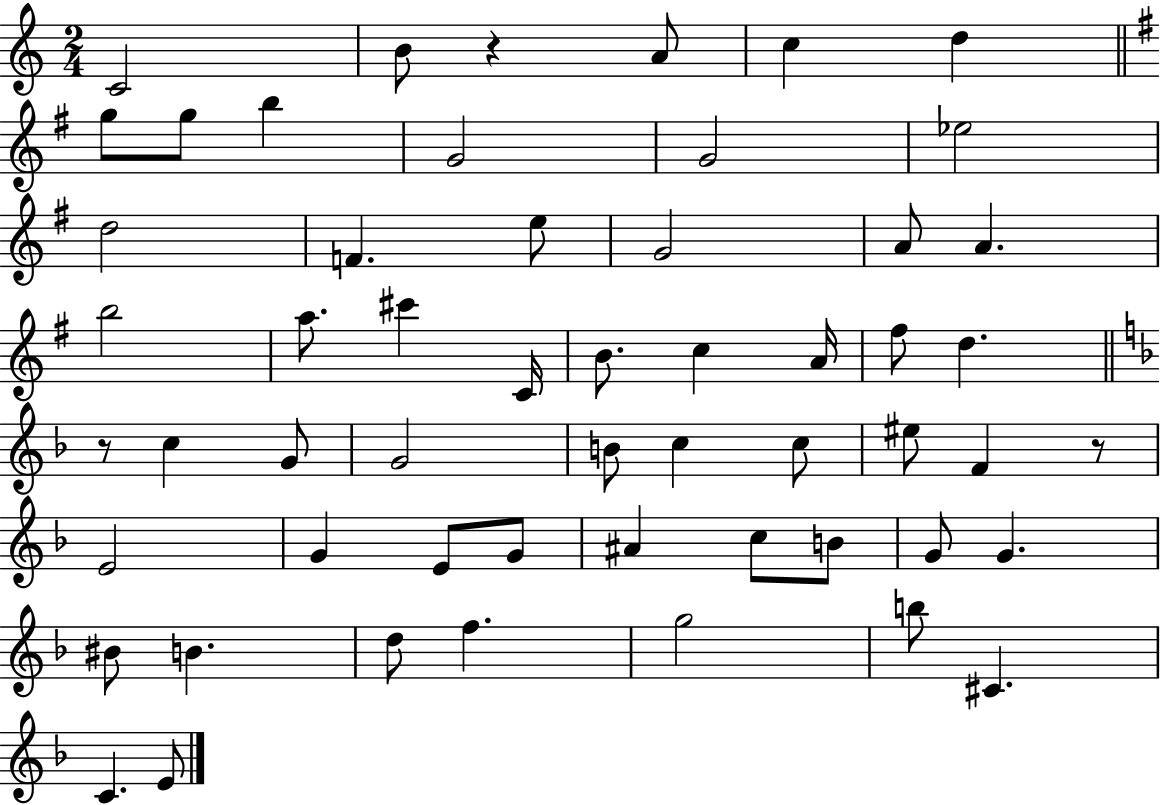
X:1
T:
M:2/4
L:1/8
K:C
C4 | B z2 A | c2 d2 ||
K:G
g g b2 | G4 | G4 | _e4 |
d4 | =F3 e | G4 | A A3 |
b4 | a3/2 ^c'2 =C/2 | B3/2 c2 A/2 | f d3 ||
K:F
z c2 G | G4 | =B c2 c | ^e F2 z |
E4 | G2 E G | ^A2 c =B | G G3 |
^B =B3 | d f3 | g4 | =b ^C3 |
C3 E |]